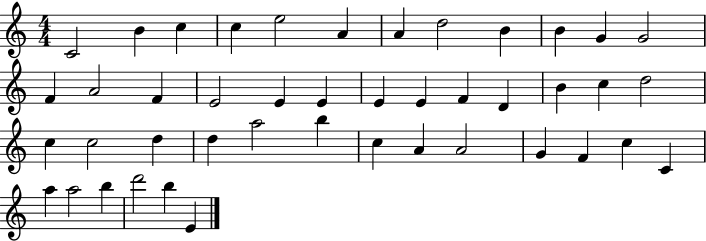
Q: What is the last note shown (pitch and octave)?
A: E4